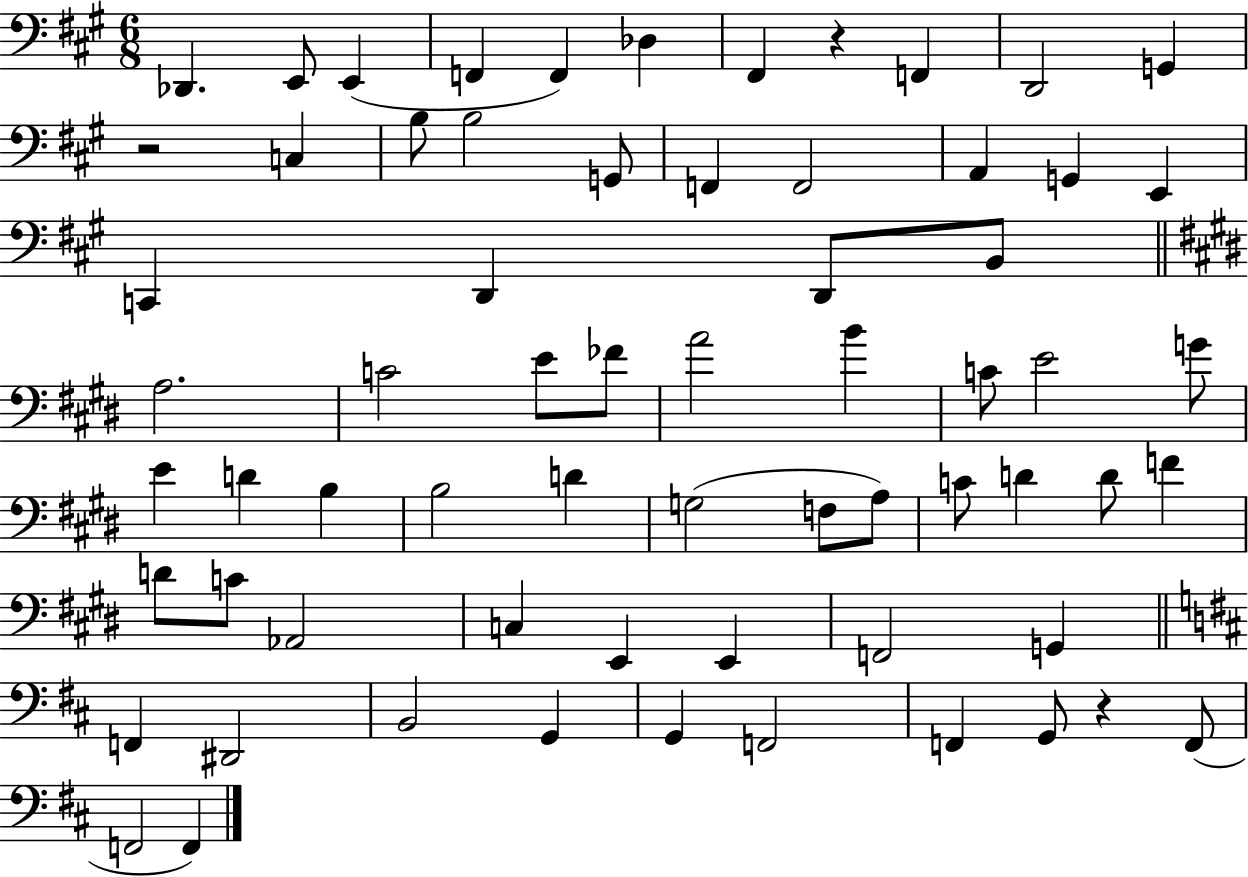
X:1
T:
M:6/8
L:1/8
K:A clef=bass
_D,,3 E,, (E,,2 | =F,,2 =F,,2) _D,2 | F,,2 z2 =F,,2 | D,,4 =G,,2 |
z4 =C,2 | B, B,4 =G,, | =F,,2 =F,,4 | A,,2 =G,,2 E,,2 |
=C,,2 D,,2 D,, B,, ||
K:E clef=bass
A,6 | =C4 E _F | A4 B2 | =C E4 =G |
E2 =D2 B,2 | B,4 =D2 | (=G,4 =F, A,) | =C =D2 =D =F2 |
=D =C _A,,4 | =C,2 E,,2 E,,2 | =F,,4 =G,,2 ||
K:D clef=bass
=F,,2 ^D,,4 | B,,4 G,,2 | G,,2 =F,,4 | =F,,2 G,, z2 (=F,, |
=F,,4 =F,,2) |]